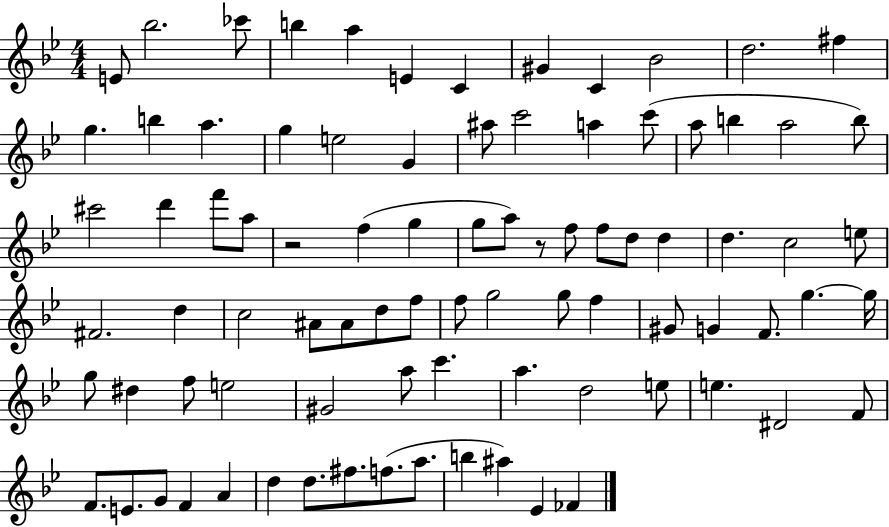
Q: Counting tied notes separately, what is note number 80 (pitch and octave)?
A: A5